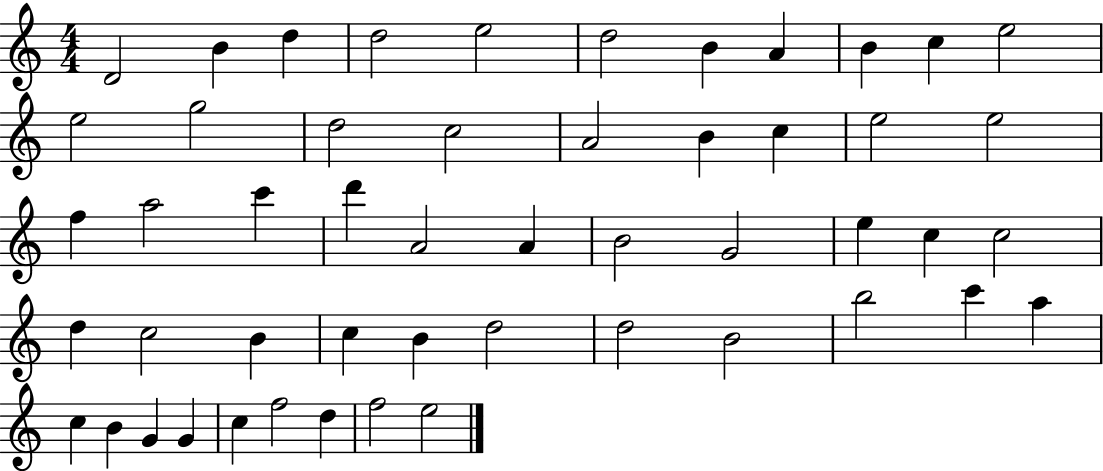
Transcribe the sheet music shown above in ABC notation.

X:1
T:
M:4/4
L:1/8
K:C
D4 B2 d2 | d4 e4 | d4 B2 A2 | B2 c2 e4 |
e4 g4 | d4 c4 | A4 B2 c2 | e4 e4 |
f2 a4 c'2 | d'2 A4 A2 | B4 G4 | e2 c2 c4 |
d2 c4 B2 | c2 B2 d4 | d4 B4 | b4 c'2 a2 |
c2 B2 G2 G2 | c2 f4 d2 | f4 e4 |]